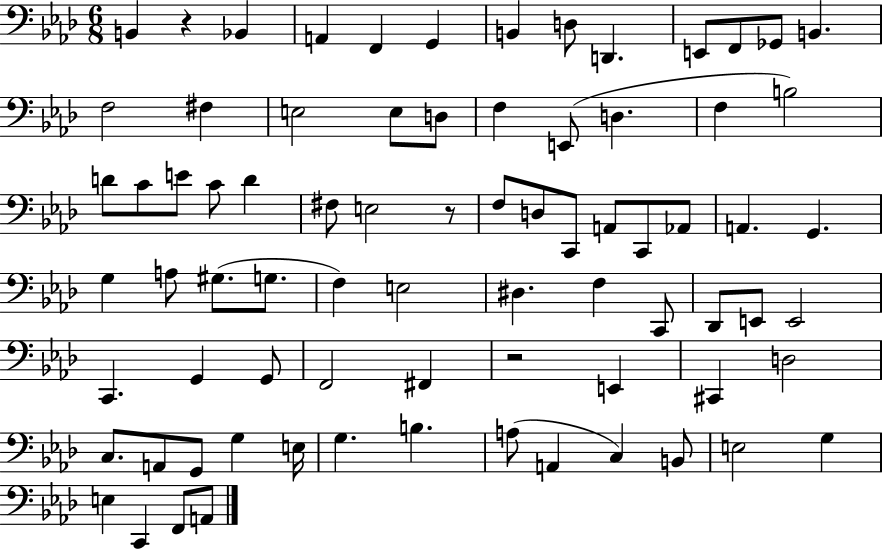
{
  \clef bass
  \numericTimeSignature
  \time 6/8
  \key aes \major
  b,4 r4 bes,4 | a,4 f,4 g,4 | b,4 d8 d,4. | e,8 f,8 ges,8 b,4. | \break f2 fis4 | e2 e8 d8 | f4 e,8( d4. | f4 b2) | \break d'8 c'8 e'8 c'8 d'4 | fis8 e2 r8 | f8 d8 c,8 a,8 c,8 aes,8 | a,4. g,4. | \break g4 a8 gis8.( g8. | f4) e2 | dis4. f4 c,8 | des,8 e,8 e,2 | \break c,4. g,4 g,8 | f,2 fis,4 | r2 e,4 | cis,4 d2 | \break c8. a,8 g,8 g4 e16 | g4. b4. | a8( a,4 c4) b,8 | e2 g4 | \break e4 c,4 f,8 a,8 | \bar "|."
}